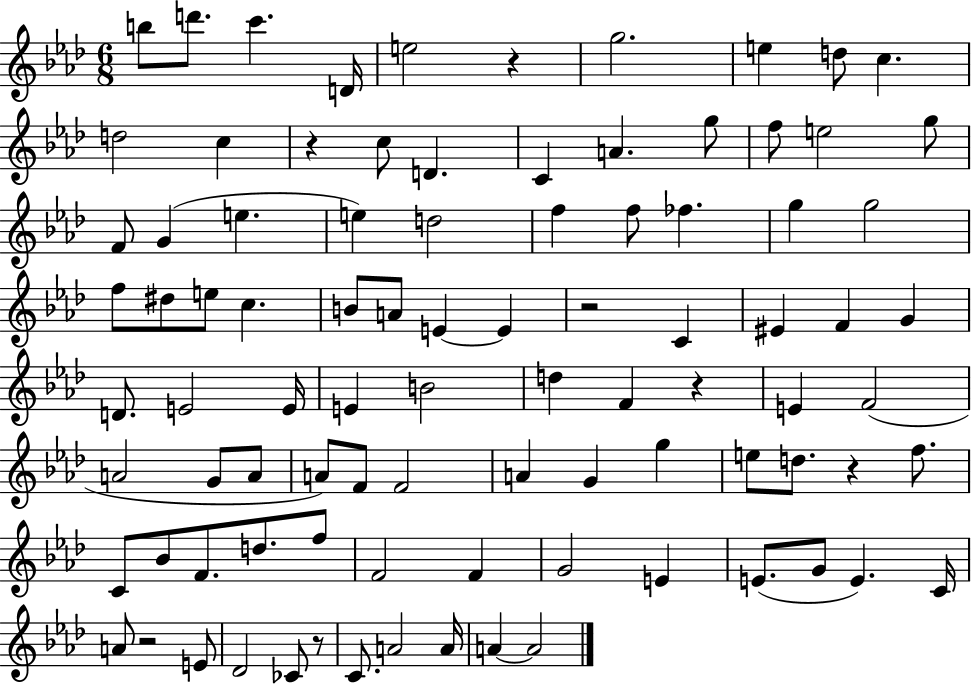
{
  \clef treble
  \numericTimeSignature
  \time 6/8
  \key aes \major
  b''8 d'''8. c'''4. d'16 | e''2 r4 | g''2. | e''4 d''8 c''4. | \break d''2 c''4 | r4 c''8 d'4. | c'4 a'4. g''8 | f''8 e''2 g''8 | \break f'8 g'4( e''4. | e''4) d''2 | f''4 f''8 fes''4. | g''4 g''2 | \break f''8 dis''8 e''8 c''4. | b'8 a'8 e'4~ e'4 | r2 c'4 | eis'4 f'4 g'4 | \break d'8. e'2 e'16 | e'4 b'2 | d''4 f'4 r4 | e'4 f'2( | \break a'2 g'8 a'8 | a'8) f'8 f'2 | a'4 g'4 g''4 | e''8 d''8. r4 f''8. | \break c'8 bes'8 f'8. d''8. f''8 | f'2 f'4 | g'2 e'4 | e'8.( g'8 e'4.) c'16 | \break a'8 r2 e'8 | des'2 ces'8 r8 | c'8. a'2 a'16 | a'4~ a'2 | \break \bar "|."
}